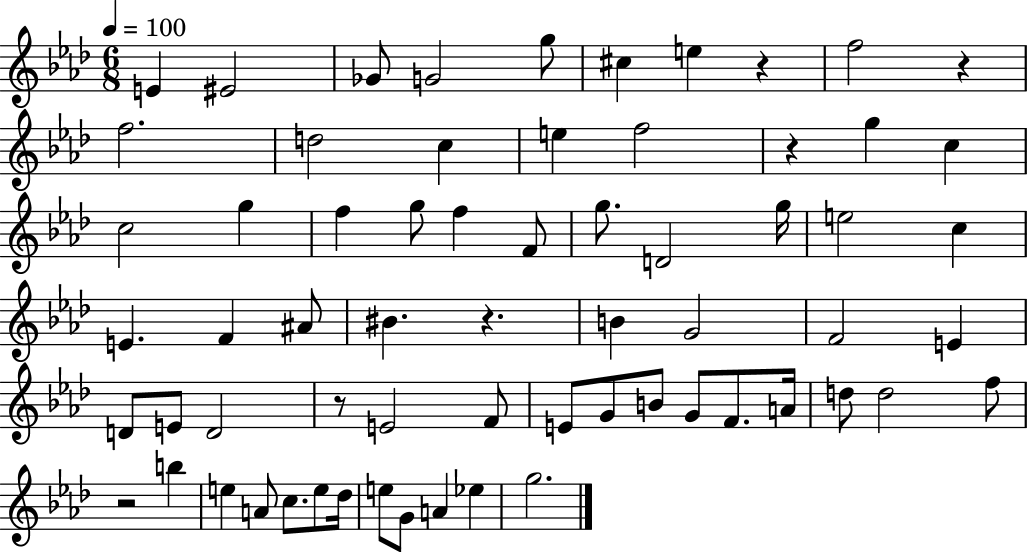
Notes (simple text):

E4/q E#4/h Gb4/e G4/h G5/e C#5/q E5/q R/q F5/h R/q F5/h. D5/h C5/q E5/q F5/h R/q G5/q C5/q C5/h G5/q F5/q G5/e F5/q F4/e G5/e. D4/h G5/s E5/h C5/q E4/q. F4/q A#4/e B#4/q. R/q. B4/q G4/h F4/h E4/q D4/e E4/e D4/h R/e E4/h F4/e E4/e G4/e B4/e G4/e F4/e. A4/s D5/e D5/h F5/e R/h B5/q E5/q A4/e C5/e. E5/e Db5/s E5/e G4/e A4/q Eb5/q G5/h.